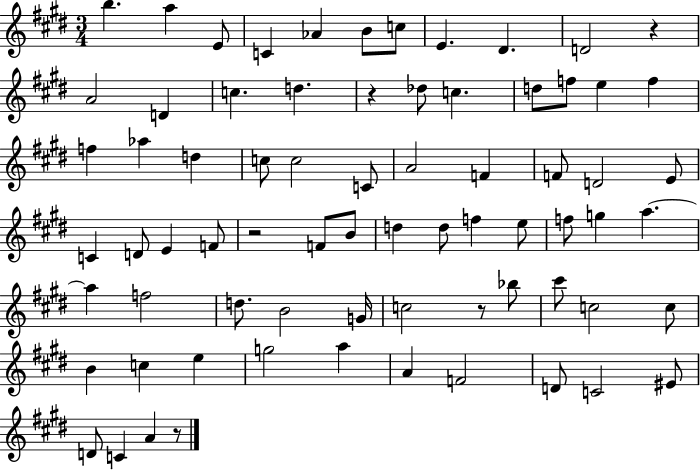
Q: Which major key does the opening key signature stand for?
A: E major